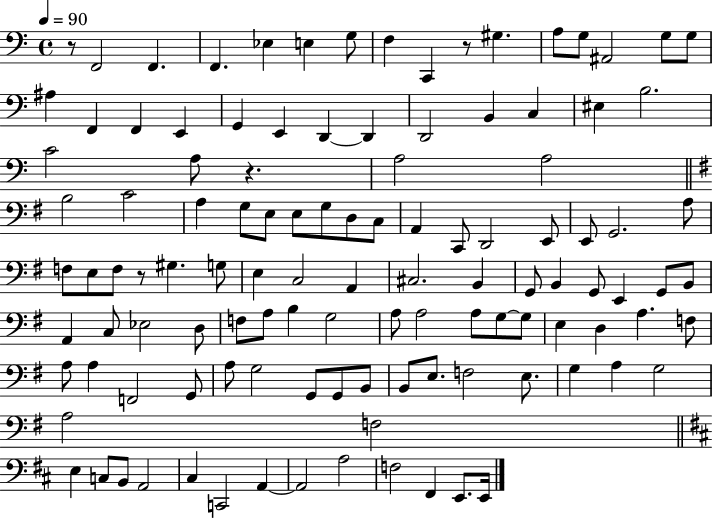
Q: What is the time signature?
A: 4/4